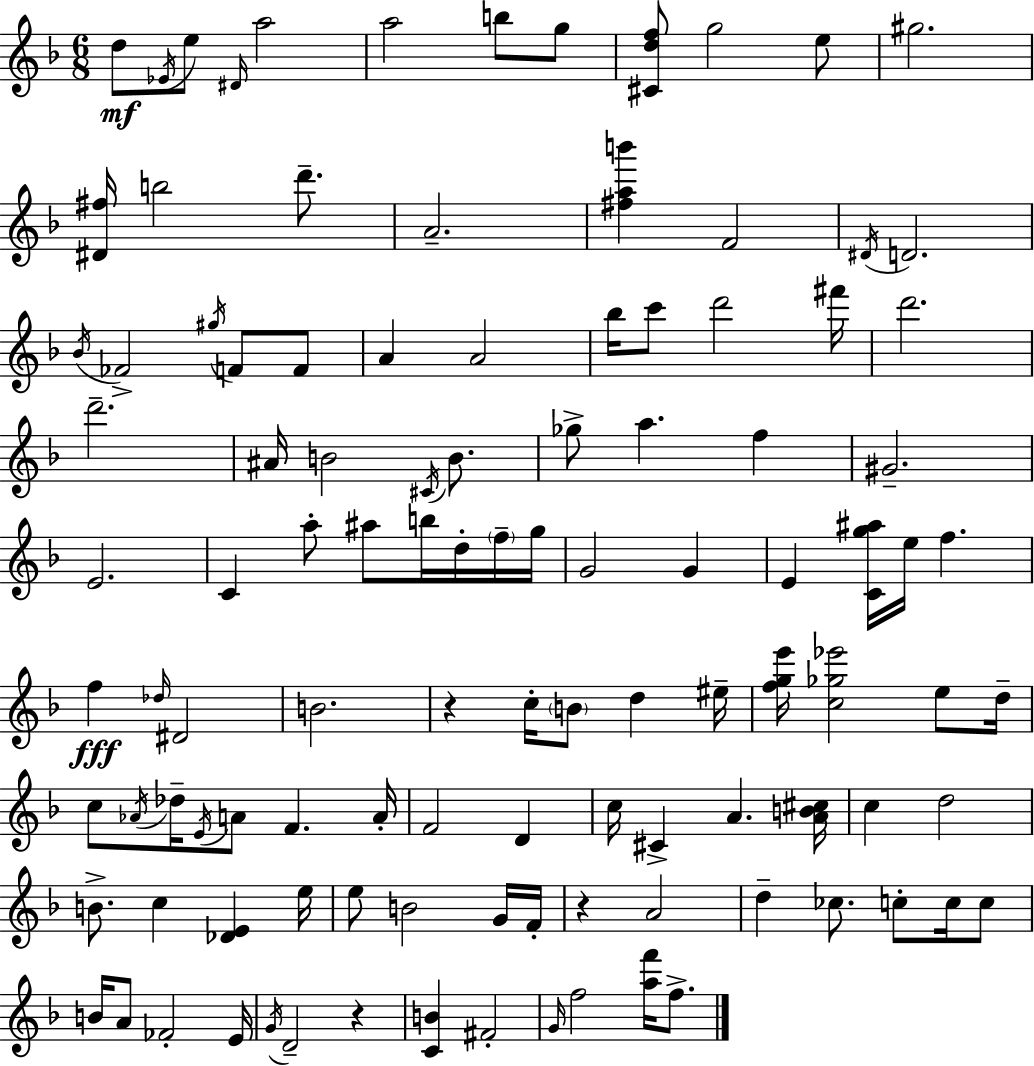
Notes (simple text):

D5/e {Eb4/s} E5/e {D#4/s} A5/h A5/h B5/e G5/e [C#4,D5,F5]/e G5/h E5/e G#5/h. [D#4,F#5]/s B5/h D6/e. A4/h. [F#5,A5,B6]/q F4/h {D#4/s} D4/h. {Bb4/s} Fb4/h {G#5/s} F4/e F4/e A4/q A4/h Bb5/s C6/e D6/h F#6/s D6/h. D6/h. A#4/s B4/h {C#4/s} B4/e. Gb5/e A5/q. F5/q G#4/h. E4/h. C4/q A5/e A#5/e B5/s D5/s F5/s G5/s G4/h G4/q E4/q [C4,G5,A#5]/s E5/s F5/q. F5/q {Db5/s} D#4/h B4/h. R/q C5/s B4/e D5/q E#5/s [F5,G5,E6]/s [C5,Gb5,Eb6]/h E5/e D5/s C5/e {Ab4/s} Db5/s {E4/s} A4/e F4/q. A4/s F4/h D4/q C5/s C#4/q A4/q. [A4,B4,C#5]/s C5/q D5/h B4/e. C5/q [Db4,E4]/q E5/s E5/e B4/h G4/s F4/s R/q A4/h D5/q Cb5/e. C5/e C5/s C5/e B4/s A4/e Fb4/h E4/s {G4/s} D4/h R/q [C4,B4]/q F#4/h {G4/s} F5/h [A5,F6]/s F5/e.